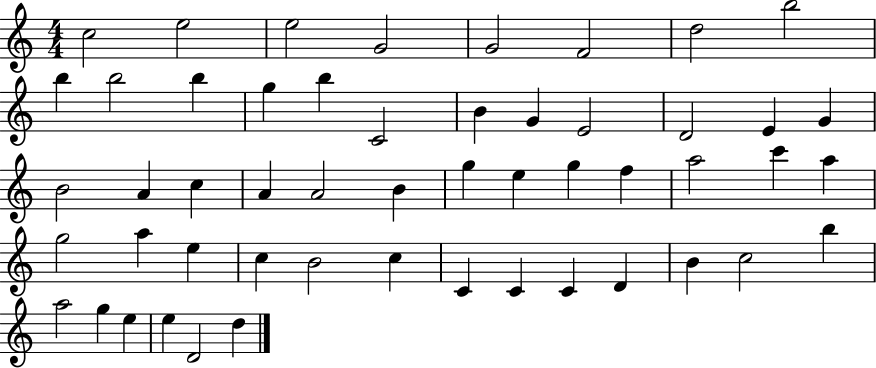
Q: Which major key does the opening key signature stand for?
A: C major